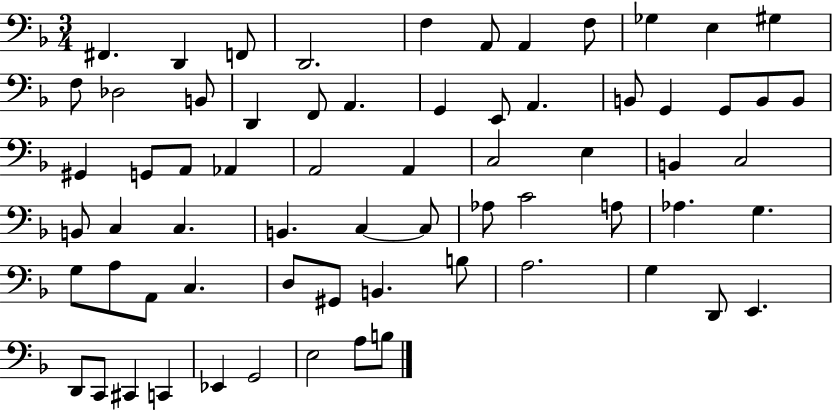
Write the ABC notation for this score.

X:1
T:
M:3/4
L:1/8
K:F clef=bass
^F,,3 D,,2 =F,, | D,,6 | F,2 A,, A,,2 F, | _G,2 E,2 ^G,2 |
F, _D,4 =B,, | D,,2 F,, A,,3 | G,,2 E,, A,,3 | =B,, G,,2 G,, =B,, =B,, |
^G,,2 =G,, A,, _A,,2 | A,,4 A,,2 | C,4 E,2 | =B,,2 C,4 |
=B,, C,2 C,3 | =B,,3 C,2- C, | _A, C4 =A, | _A,3 G,3 |
G, A, A,, C,3 | D, ^G,, =B,,3 =B, | A,6 | G,2 D,, E,,3 |
D,, C,, ^C,,2 =C,,2 | _E,,2 G,,4 | E,4 A, =B, |]